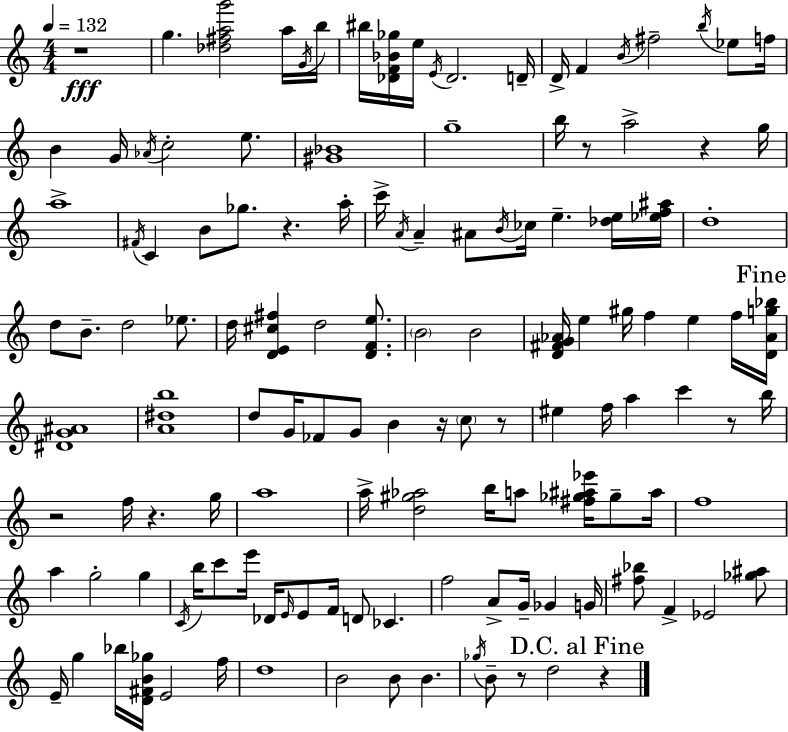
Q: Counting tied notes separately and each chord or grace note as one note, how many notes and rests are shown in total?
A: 131